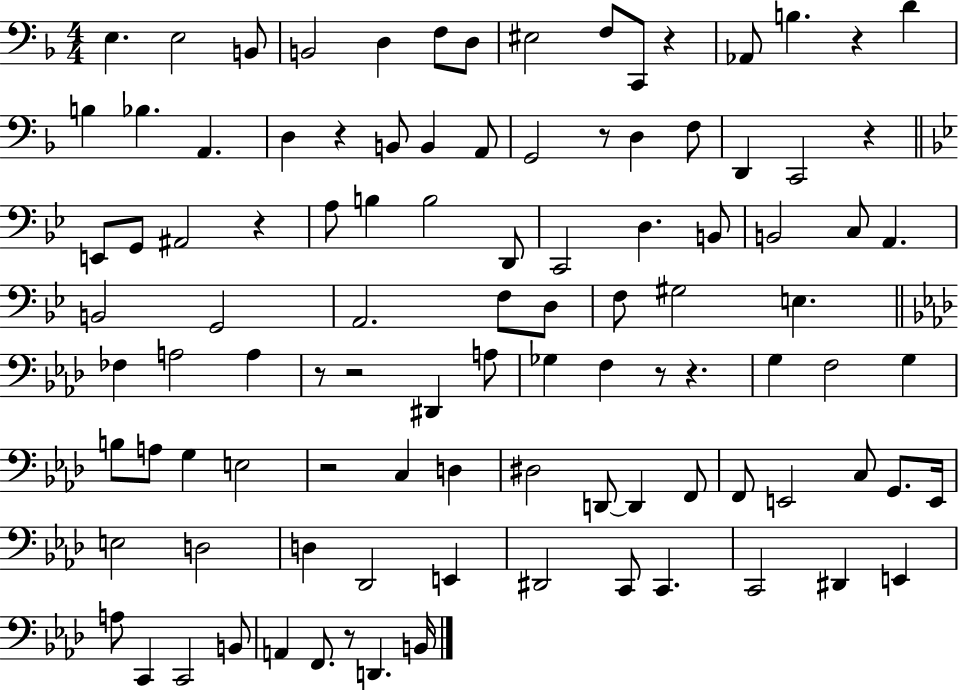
E3/q. E3/h B2/e B2/h D3/q F3/e D3/e E#3/h F3/e C2/e R/q Ab2/e B3/q. R/q D4/q B3/q Bb3/q. A2/q. D3/q R/q B2/e B2/q A2/e G2/h R/e D3/q F3/e D2/q C2/h R/q E2/e G2/e A#2/h R/q A3/e B3/q B3/h D2/e C2/h D3/q. B2/e B2/h C3/e A2/q. B2/h G2/h A2/h. F3/e D3/e F3/e G#3/h E3/q. Fb3/q A3/h A3/q R/e R/h D#2/q A3/e Gb3/q F3/q R/e R/q. G3/q F3/h G3/q B3/e A3/e G3/q E3/h R/h C3/q D3/q D#3/h D2/e D2/q F2/e F2/e E2/h C3/e G2/e. E2/s E3/h D3/h D3/q Db2/h E2/q D#2/h C2/e C2/q. C2/h D#2/q E2/q A3/e C2/q C2/h B2/e A2/q F2/e. R/e D2/q. B2/s